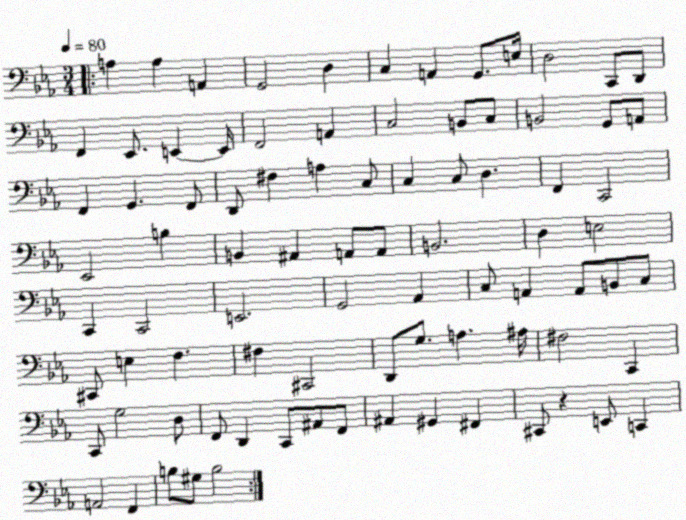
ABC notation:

X:1
T:
M:3/4
L:1/8
Q:1/4=80
K:Eb clef=bass
|: =A,2 =A,2 =A,,2 | G,,4 D,2 | C,2 =A,,2 G,,3/2 =E,/2 | D,4 C,, D,, |
F,,2 E,,3/2 =E,,2- =E,,/2 | F,,4 =A,,2 | C,4 =B,, C, | =B,,4 G,, =A,, |
F,,2 G,,3 F,, | D,, ^F,2 =A,2 C, | C,2 C, D,3 | F,,2 C,,4 |
E,,4 =B,2 | =B,,2 ^A,,2 =A,, =A,, | =B,,6 | D,2 =E,4 |
C,,2 C,,4 | =E,,6 | G,,4 A,,2 | C, =A,,2 =A,, =B,, C, |
^C,, =E,2 F,3 | ^F,2 ^C,,4 | D,, G,3/2 =A,3 ^A,/2 | ^F,4 C,,2 |
C,, G,4 D, | F,, D,,2 C,, ^A,, F,, | ^A,,2 ^G,,2 ^F,,2 | ^C,, z2 =E,, =C,,2 |
=A,,4 F,,2 | =B, ^G, =B,4 :|